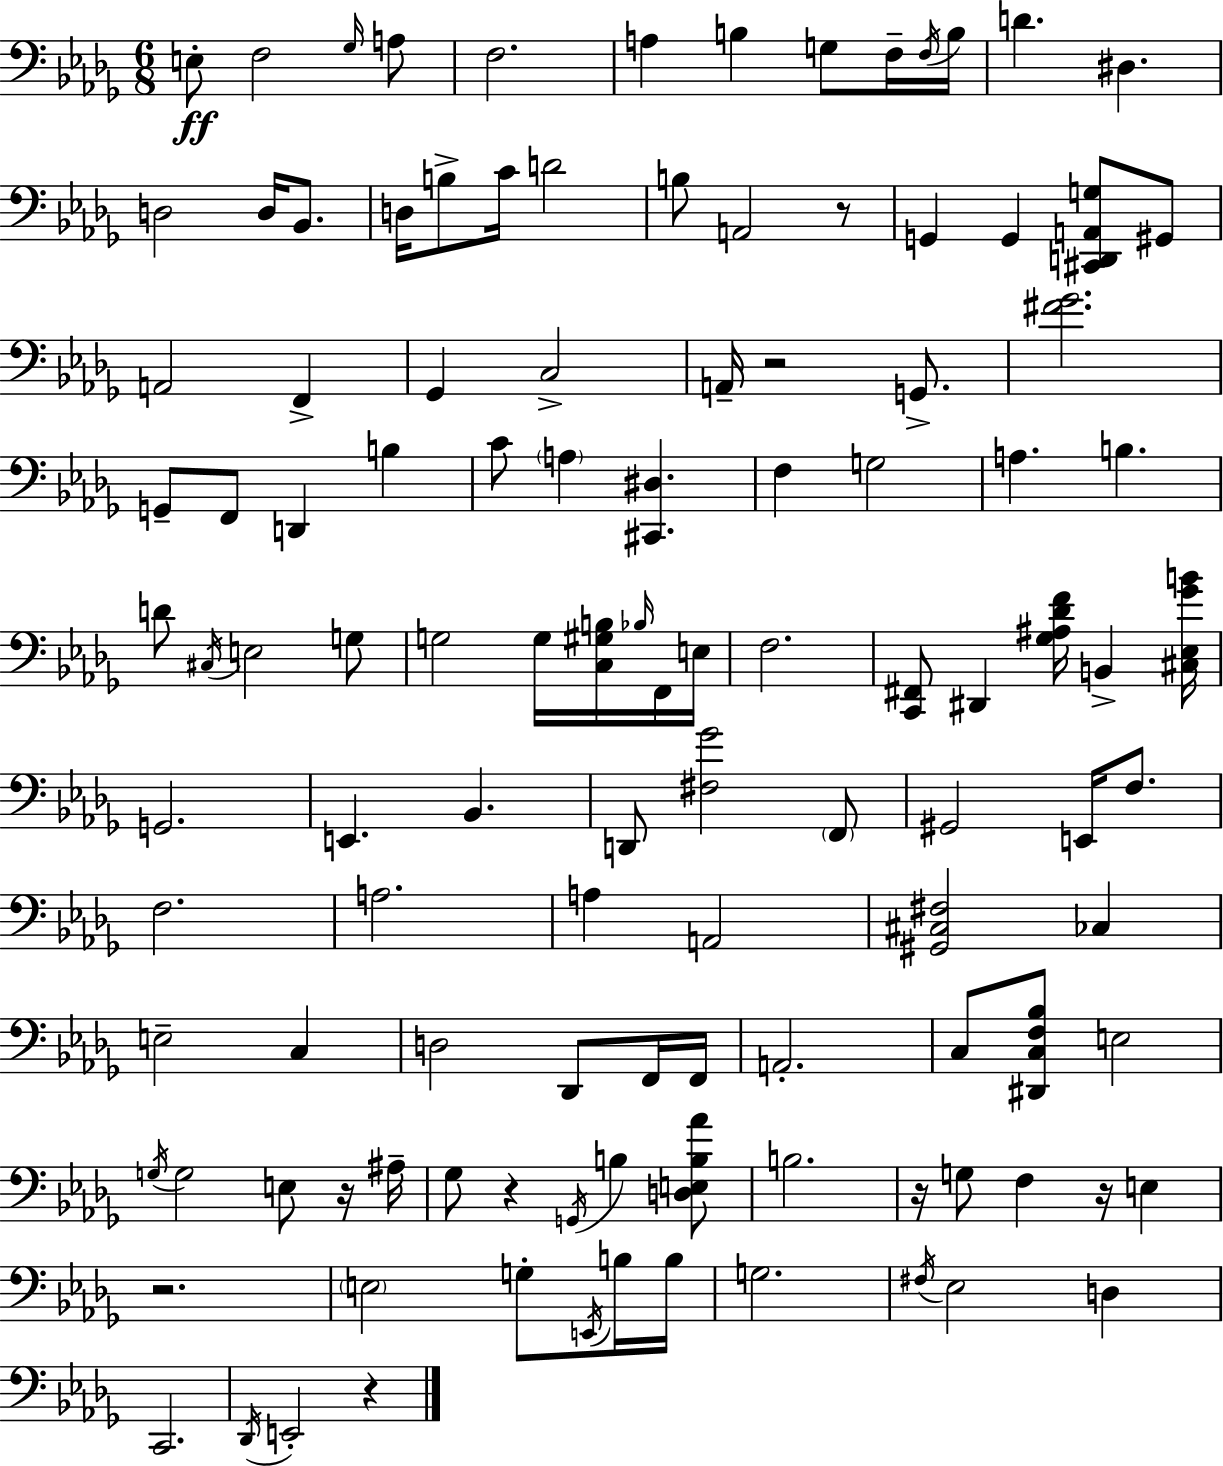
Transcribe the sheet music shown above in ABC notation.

X:1
T:
M:6/8
L:1/8
K:Bbm clef=bass
!ff!.=E, F,4 {G,/2} =A, | F,6 | =A,2 =B,2 =G, !tenuto!F,/2 {/F,/2} =B,/2 | =D3 ^D,3 |
=D,4 =D,/2 B,,3/2 | =D,/2 !accent!=B, C/2 =D4 | =B, =A,,4 z | =G,,2 =G,,2 [^C,,=D,,=A,,=G,] ^G,, |
=A,,4 !accent!F,,2 | G,,2 !accent!C,4 | !tenuto!=A,,/2 z4 !accent!=G,,3/2 | [^FG]6 |
!tenuto!=G,, F,, =D,,2 =B,2 | C =A,2 [^C,,^D,]3 | F,2 =G,4 | =A,3 =B,3 |
=D {/^C,/2} =E,4 =G, | =G,4 =G,/2 [C,^G,=B,]/2 {_B,/2} F,,/2 =E,/2 | F,6 | [C,,^F,,] ^D,,2 [G,^A,_D=F]/2 !accent!=B,,2 [^C,E,G=B]/2 |
=G,,6 | =E,,3 B,,3 | =D,, [^F,G]4 =F,, | ^G,,4 =E,,/2 F,3/2 |
F,6 | =A,6 | =A,2 =A,,4 | [^G,,^C,^F,]4 _C,2 |
!tenuto!=E,4 C,2 | =D,4 _D,, F,,/2 F,,/2 | .=A,,6 | C, [^D,,C,F,B,] =E,4 |
{/=G,/2} =G,4 =E, z/2 !tenuto!^A,/2 | G, z2 {/=G,,/2} =B,2 [=D,=E,=B,A] | =B,6 | z/2 =G, F,2 z/2 =E,2 |
z6 | =E,4 .=G, {/=E,,/2} =B,/2 =B,/2 | =G,6 | {/^F,/2} E,4 =D,2 |
C,,6 | {/D,,/2} .=E,,4 z2 |]